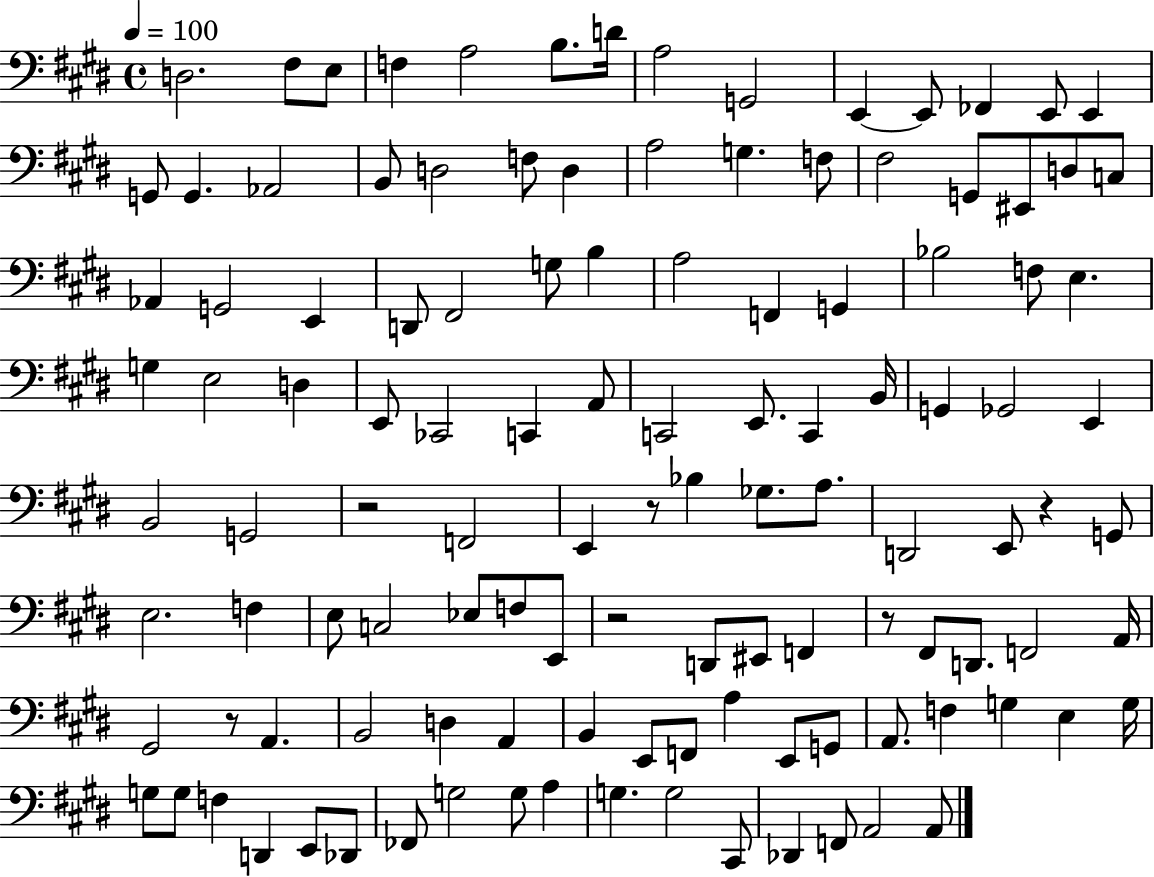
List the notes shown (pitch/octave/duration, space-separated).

D3/h. F#3/e E3/e F3/q A3/h B3/e. D4/s A3/h G2/h E2/q E2/e Fb2/q E2/e E2/q G2/e G2/q. Ab2/h B2/e D3/h F3/e D3/q A3/h G3/q. F3/e F#3/h G2/e E#2/e D3/e C3/e Ab2/q G2/h E2/q D2/e F#2/h G3/e B3/q A3/h F2/q G2/q Bb3/h F3/e E3/q. G3/q E3/h D3/q E2/e Cb2/h C2/q A2/e C2/h E2/e. C2/q B2/s G2/q Gb2/h E2/q B2/h G2/h R/h F2/h E2/q R/e Bb3/q Gb3/e. A3/e. D2/h E2/e R/q G2/e E3/h. F3/q E3/e C3/h Eb3/e F3/e E2/e R/h D2/e E#2/e F2/q R/e F#2/e D2/e. F2/h A2/s G#2/h R/e A2/q. B2/h D3/q A2/q B2/q E2/e F2/e A3/q E2/e G2/e A2/e. F3/q G3/q E3/q G3/s G3/e G3/e F3/q D2/q E2/e Db2/e Fb2/e G3/h G3/e A3/q G3/q. G3/h C#2/e Db2/q F2/e A2/h A2/e